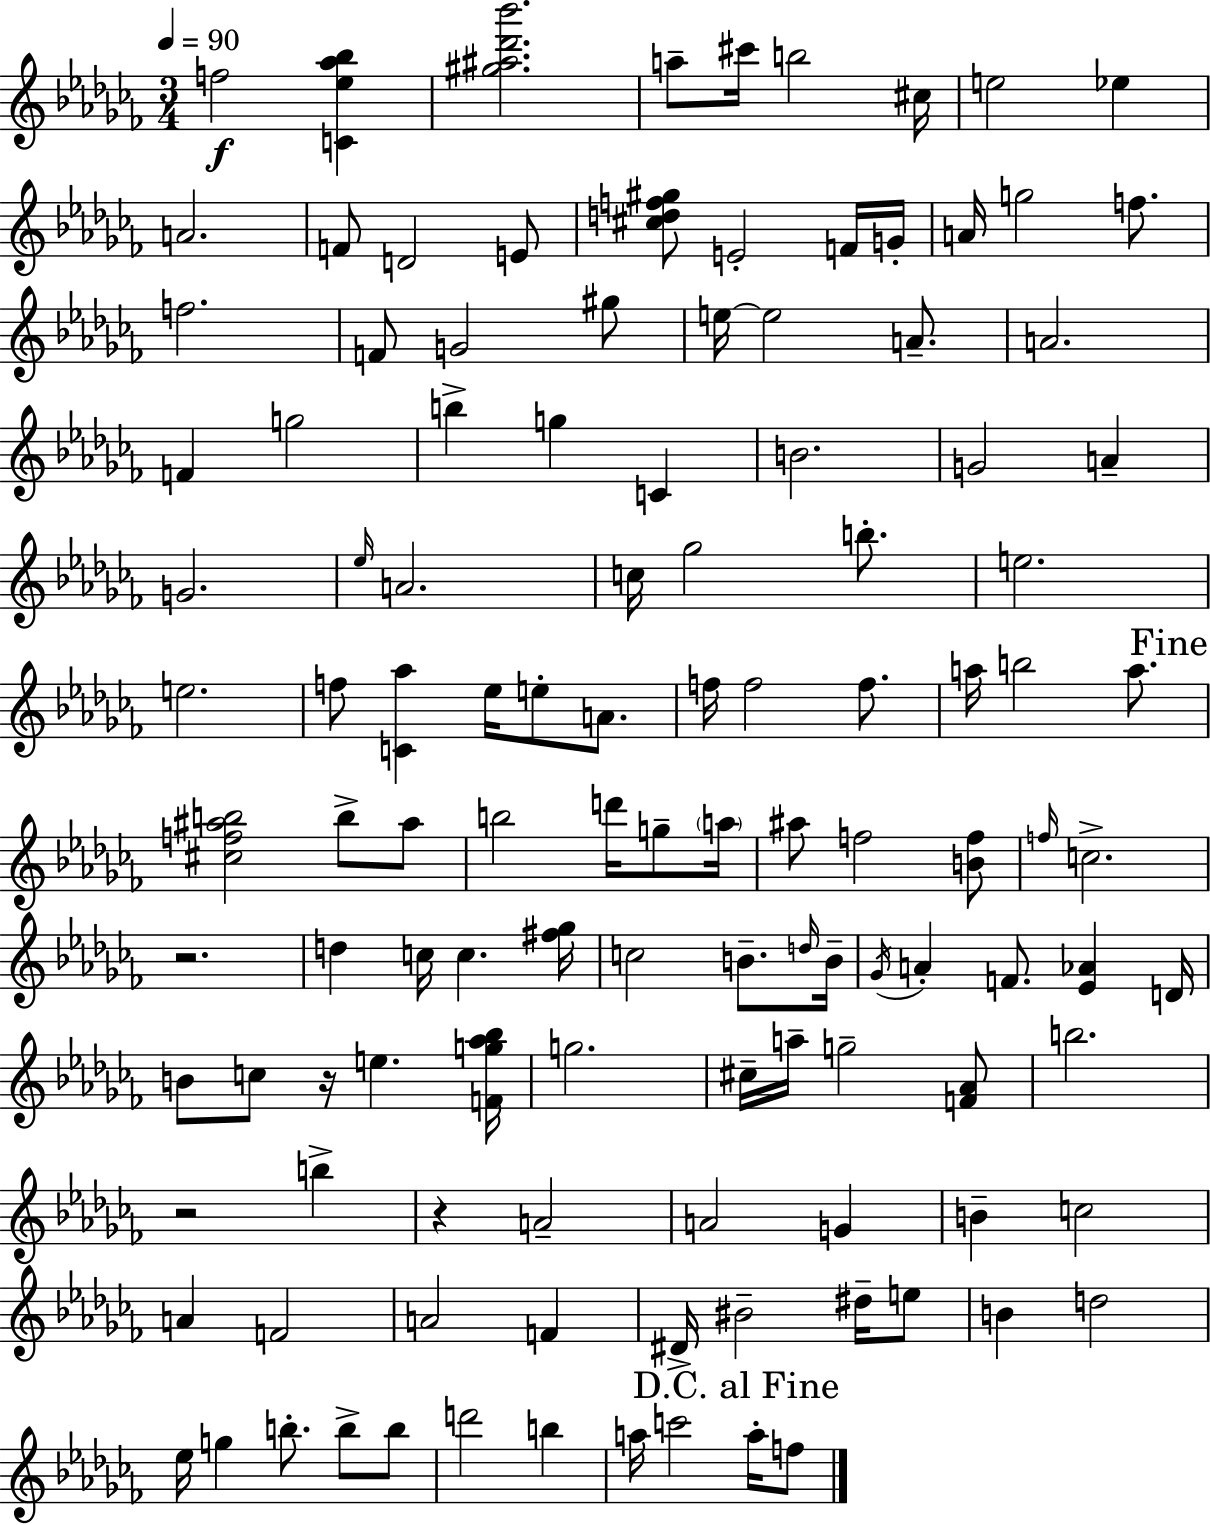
F5/h [C4,Eb5,Ab5,Bb5]/q [G#5,A#5,Db6,Bb6]/h. A5/e C#6/s B5/h C#5/s E5/h Eb5/q A4/h. F4/e D4/h E4/e [C#5,D5,F5,G#5]/e E4/h F4/s G4/s A4/s G5/h F5/e. F5/h. F4/e G4/h G#5/e E5/s E5/h A4/e. A4/h. F4/q G5/h B5/q G5/q C4/q B4/h. G4/h A4/q G4/h. {Eb5/s} A4/h. C5/s Gb5/h B5/e. E5/h. E5/h. F5/e [C4,Ab5]/q Eb5/s E5/e A4/e. F5/s F5/h F5/e. A5/s B5/h A5/e. [C#5,F5,A#5,B5]/h B5/e A#5/e B5/h D6/s G5/e A5/s A#5/e F5/h [B4,F5]/e {F5/s} C5/h. R/h. D5/q C5/s C5/q. [F#5,Gb5]/s C5/h B4/e. {D5/s} B4/s {Gb4/s} A4/q F4/e. [Eb4,Ab4]/q D4/s B4/e C5/e R/s E5/q. [F4,G5,Ab5,Bb5]/s G5/h. C#5/s A5/s G5/h [F4,Ab4]/e B5/h. R/h B5/q R/q A4/h A4/h G4/q B4/q C5/h A4/q F4/h A4/h F4/q D#4/s B#4/h D#5/s E5/e B4/q D5/h Eb5/s G5/q B5/e. B5/e B5/e D6/h B5/q A5/s C6/h A5/s F5/e